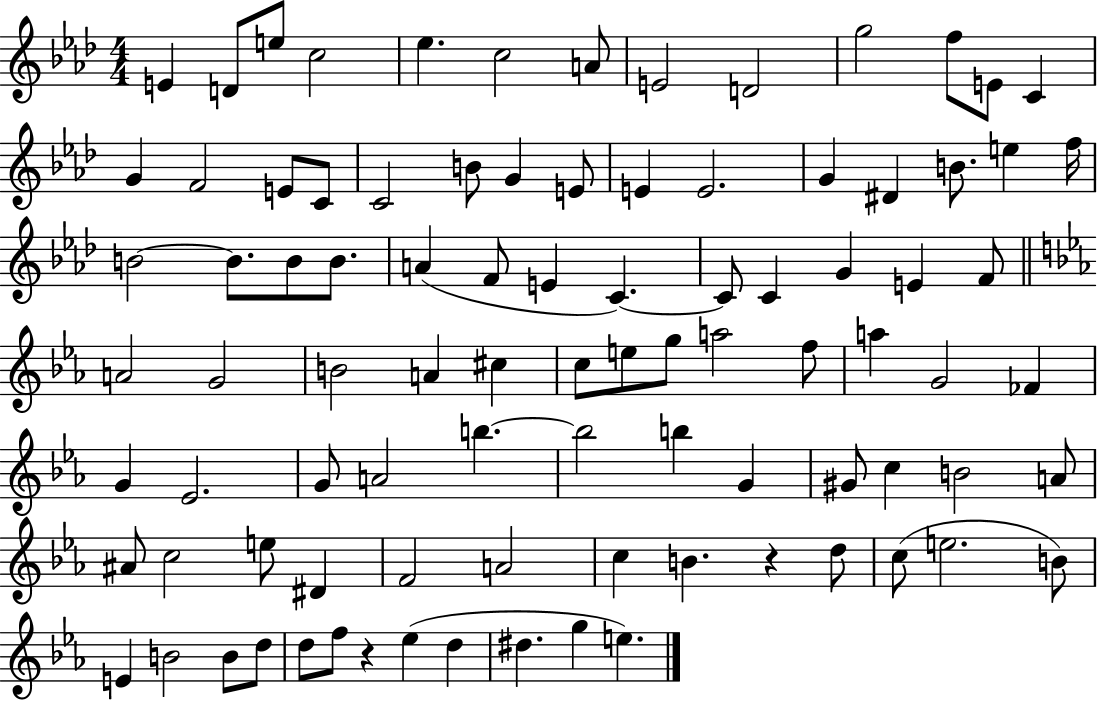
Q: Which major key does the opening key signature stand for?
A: Ab major